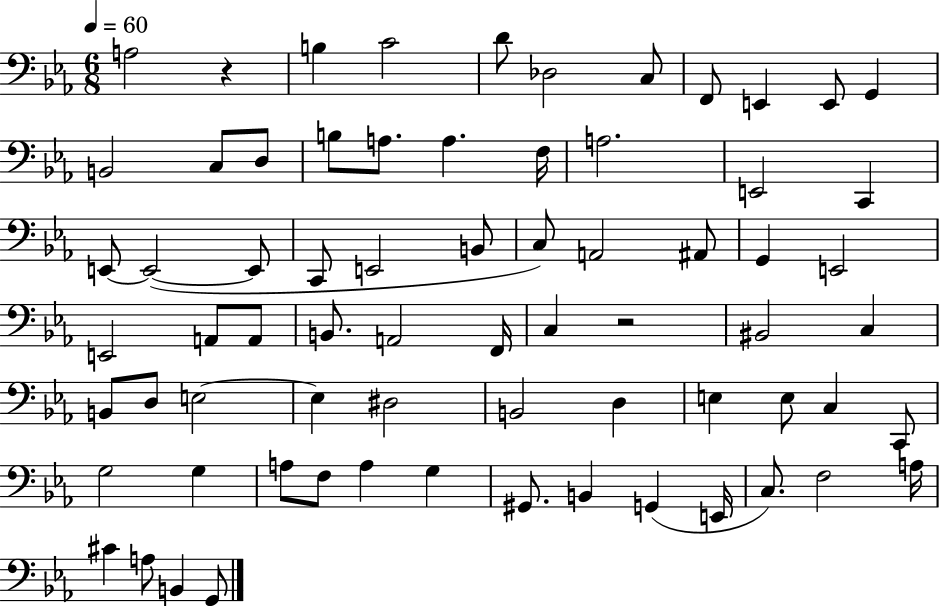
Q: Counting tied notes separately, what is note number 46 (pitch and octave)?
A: B2